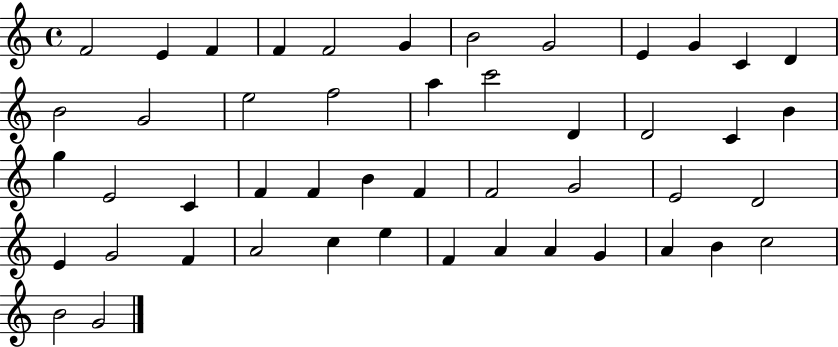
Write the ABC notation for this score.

X:1
T:
M:C
L:1/8
K:C
F4 E2 F2 | F2 F4 G2 | B4 G4 | E2 G2 C2 D2 |
B4 G4 | e4 f4 | a2 c'4 D2 | D4 C2 B2 |
g2 E4 C2 | F2 F2 B2 F2 | F4 G4 | E4 D4 |
E2 G4 F2 | A4 c2 e2 | F2 A2 A2 G2 | A2 B2 c4 |
B4 G4 |]